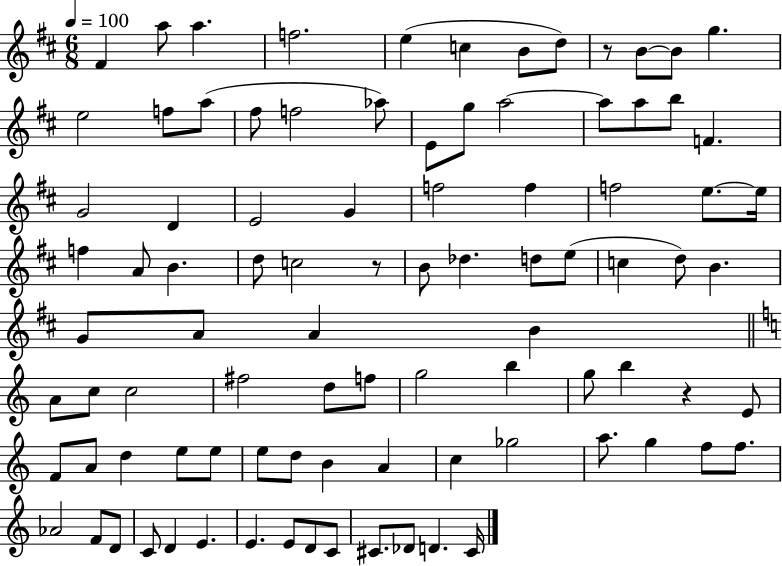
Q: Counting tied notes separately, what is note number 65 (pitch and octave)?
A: E5